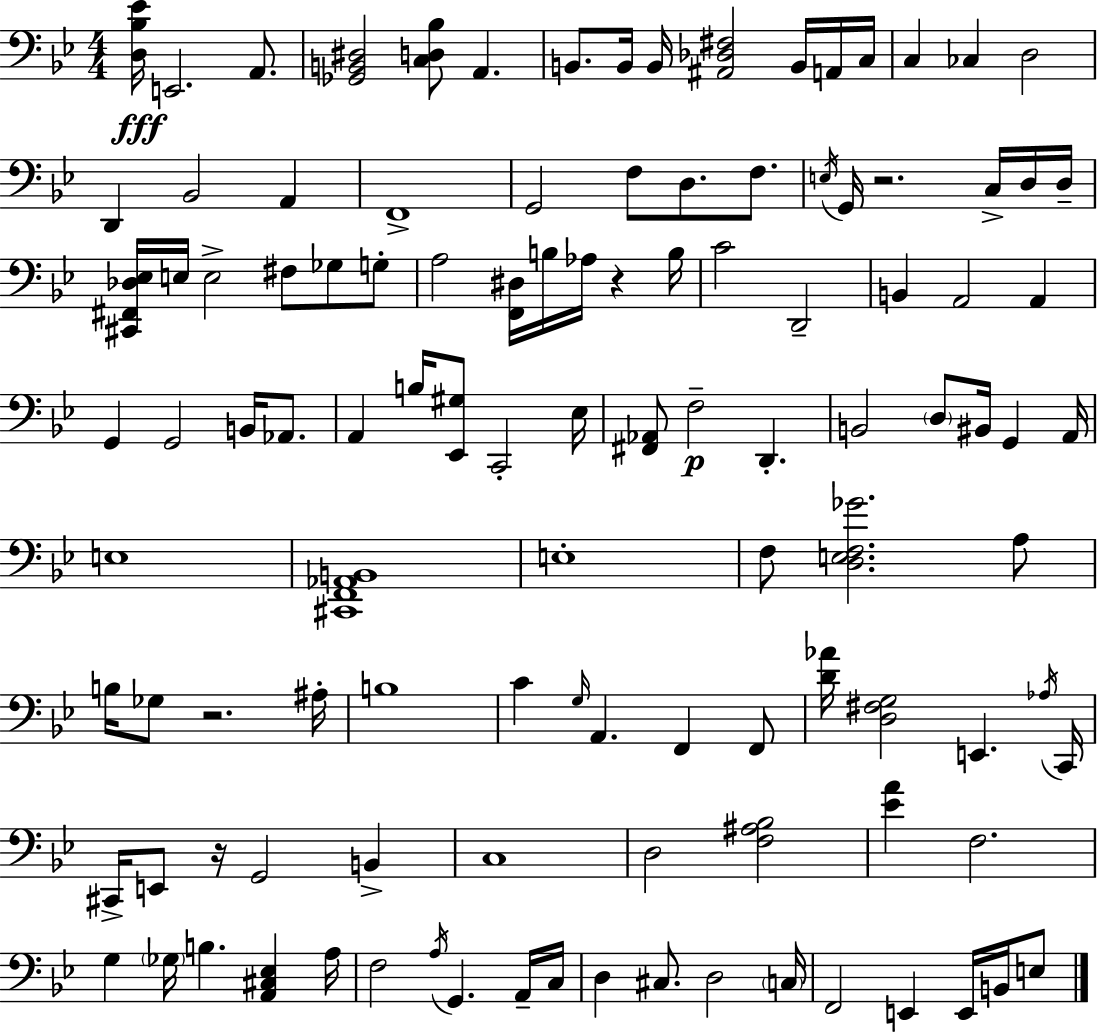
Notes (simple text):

[D3,Bb3,Eb4]/s E2/h. A2/e. [Gb2,B2,D#3]/h [C3,D3,Bb3]/e A2/q. B2/e. B2/s B2/s [A#2,Db3,F#3]/h B2/s A2/s C3/s C3/q Cb3/q D3/h D2/q Bb2/h A2/q F2/w G2/h F3/e D3/e. F3/e. {E3/s} G2/s R/h. C3/s D3/s D3/s [C#2,F#2,Db3,Eb3]/s E3/s E3/h F#3/e Gb3/e G3/e A3/h [F2,D#3]/s B3/s Ab3/s R/q B3/s C4/h D2/h B2/q A2/h A2/q G2/q G2/h B2/s Ab2/e. A2/q B3/s [Eb2,G#3]/e C2/h Eb3/s [F#2,Ab2]/e F3/h D2/q. B2/h D3/e B#2/s G2/q A2/s E3/w [C#2,F2,Ab2,B2]/w E3/w F3/e [D3,E3,F3,Gb4]/h. A3/e B3/s Gb3/e R/h. A#3/s B3/w C4/q {G3/s} A2/q. F2/q F2/e [D4,Ab4]/s [D3,F#3,G3]/h E2/q. {Ab3/s} C2/s C#2/s E2/e R/s G2/h B2/q C3/w D3/h [F3,A#3,Bb3]/h [Eb4,A4]/q F3/h. G3/q Gb3/s B3/q. [A2,C#3,Eb3]/q A3/s F3/h {A3/s} G2/q. A2/s C3/s D3/q C#3/e. D3/h C3/s F2/h E2/q E2/s B2/s E3/e